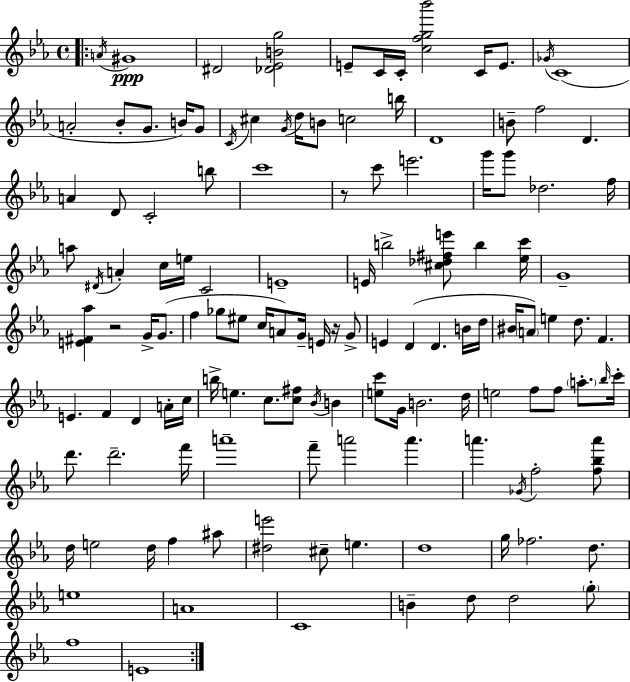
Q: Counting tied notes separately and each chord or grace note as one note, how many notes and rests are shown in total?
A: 129